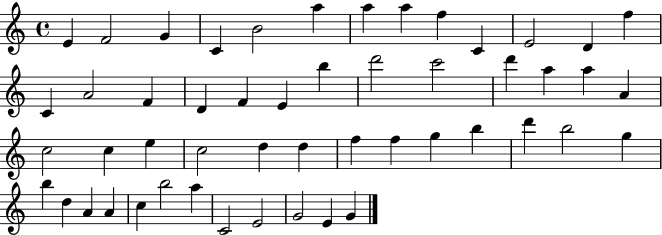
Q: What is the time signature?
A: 4/4